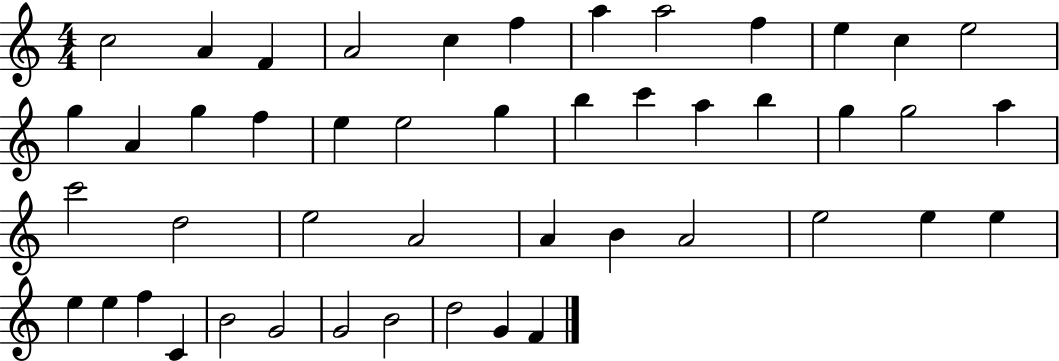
{
  \clef treble
  \numericTimeSignature
  \time 4/4
  \key c \major
  c''2 a'4 f'4 | a'2 c''4 f''4 | a''4 a''2 f''4 | e''4 c''4 e''2 | \break g''4 a'4 g''4 f''4 | e''4 e''2 g''4 | b''4 c'''4 a''4 b''4 | g''4 g''2 a''4 | \break c'''2 d''2 | e''2 a'2 | a'4 b'4 a'2 | e''2 e''4 e''4 | \break e''4 e''4 f''4 c'4 | b'2 g'2 | g'2 b'2 | d''2 g'4 f'4 | \break \bar "|."
}